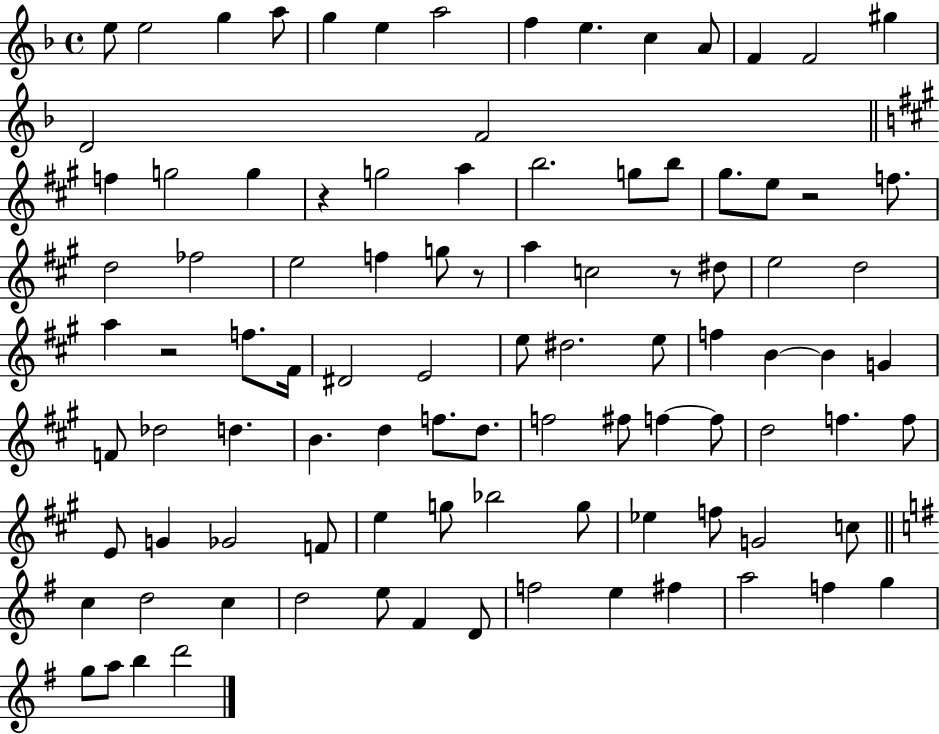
E5/e E5/h G5/q A5/e G5/q E5/q A5/h F5/q E5/q. C5/q A4/e F4/q F4/h G#5/q D4/h F4/h F5/q G5/h G5/q R/q G5/h A5/q B5/h. G5/e B5/e G#5/e. E5/e R/h F5/e. D5/h Fb5/h E5/h F5/q G5/e R/e A5/q C5/h R/e D#5/e E5/h D5/h A5/q R/h F5/e. F#4/s D#4/h E4/h E5/e D#5/h. E5/e F5/q B4/q B4/q G4/q F4/e Db5/h D5/q. B4/q. D5/q F5/e. D5/e. F5/h F#5/e F5/q F5/e D5/h F5/q. F5/e E4/e G4/q Gb4/h F4/e E5/q G5/e Bb5/h G5/e Eb5/q F5/e G4/h C5/e C5/q D5/h C5/q D5/h E5/e F#4/q D4/e F5/h E5/q F#5/q A5/h F5/q G5/q G5/e A5/e B5/q D6/h